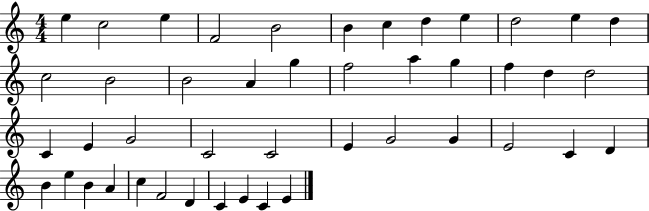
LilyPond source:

{
  \clef treble
  \numericTimeSignature
  \time 4/4
  \key c \major
  e''4 c''2 e''4 | f'2 b'2 | b'4 c''4 d''4 e''4 | d''2 e''4 d''4 | \break c''2 b'2 | b'2 a'4 g''4 | f''2 a''4 g''4 | f''4 d''4 d''2 | \break c'4 e'4 g'2 | c'2 c'2 | e'4 g'2 g'4 | e'2 c'4 d'4 | \break b'4 e''4 b'4 a'4 | c''4 f'2 d'4 | c'4 e'4 c'4 e'4 | \bar "|."
}